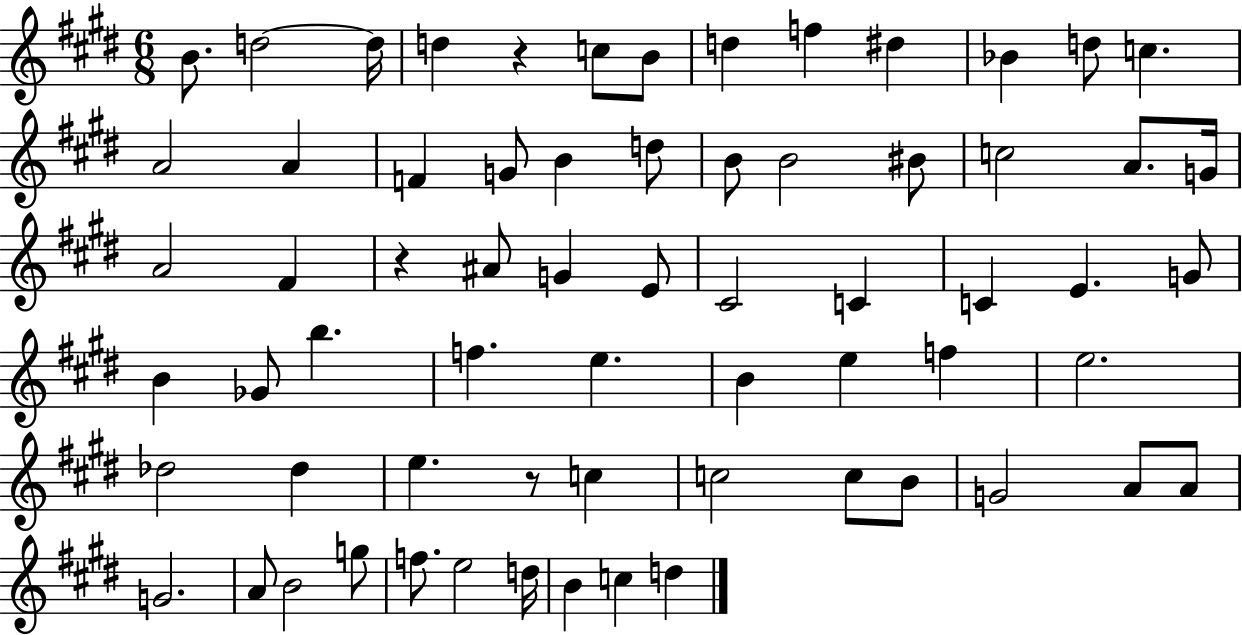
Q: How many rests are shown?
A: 3